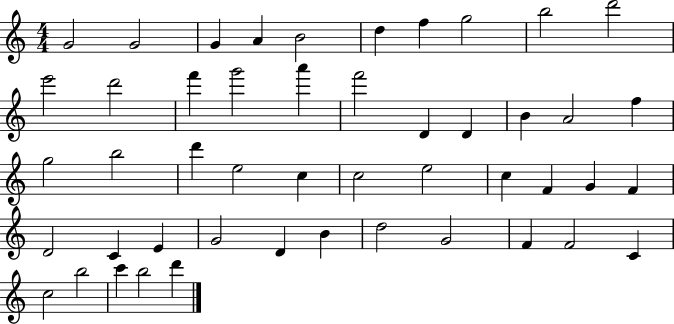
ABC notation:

X:1
T:
M:4/4
L:1/8
K:C
G4 G4 | G2 A2 B4 | d2 f2 g4 | b4 d'4 |
e'4 d'4 | f'2 g'4 a'2 | f'4 D2 D2 | B2 A4 f2 |
g4 b4 | d'2 e4 c2 | c4 e4 | c2 F2 G2 F2 |
D4 C2 E2 | G4 D2 B2 | d4 G4 | F2 F4 C2 |
c4 b4 | c'2 b4 d'2 |]